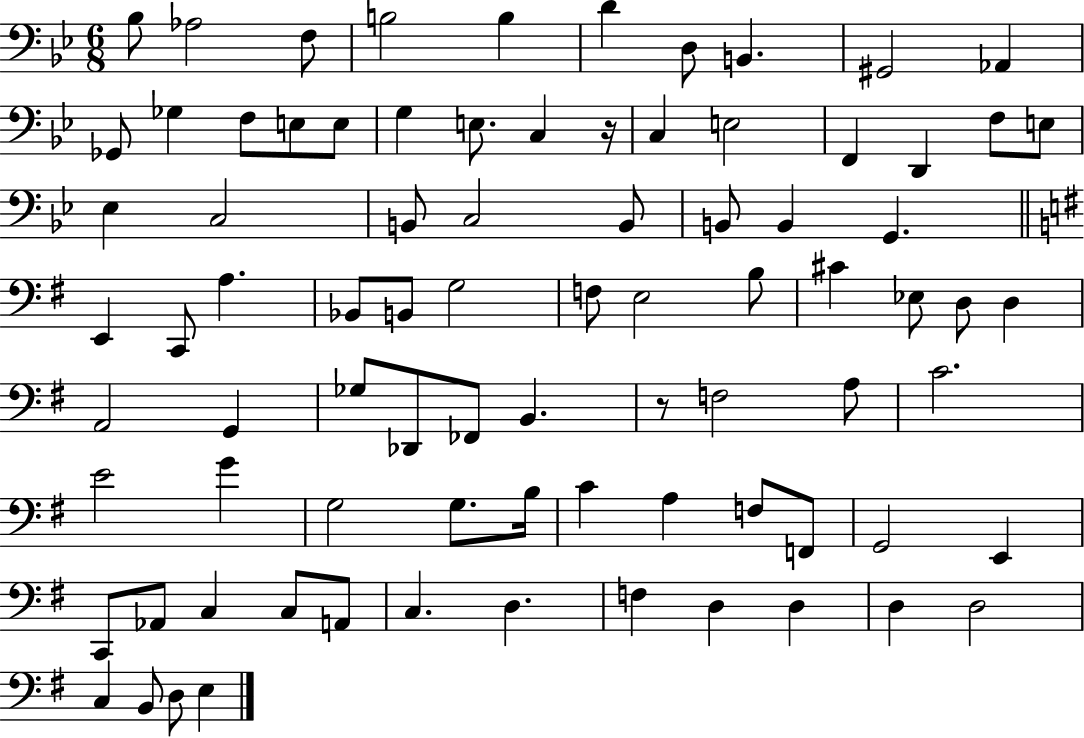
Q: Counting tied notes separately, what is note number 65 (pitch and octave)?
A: E2